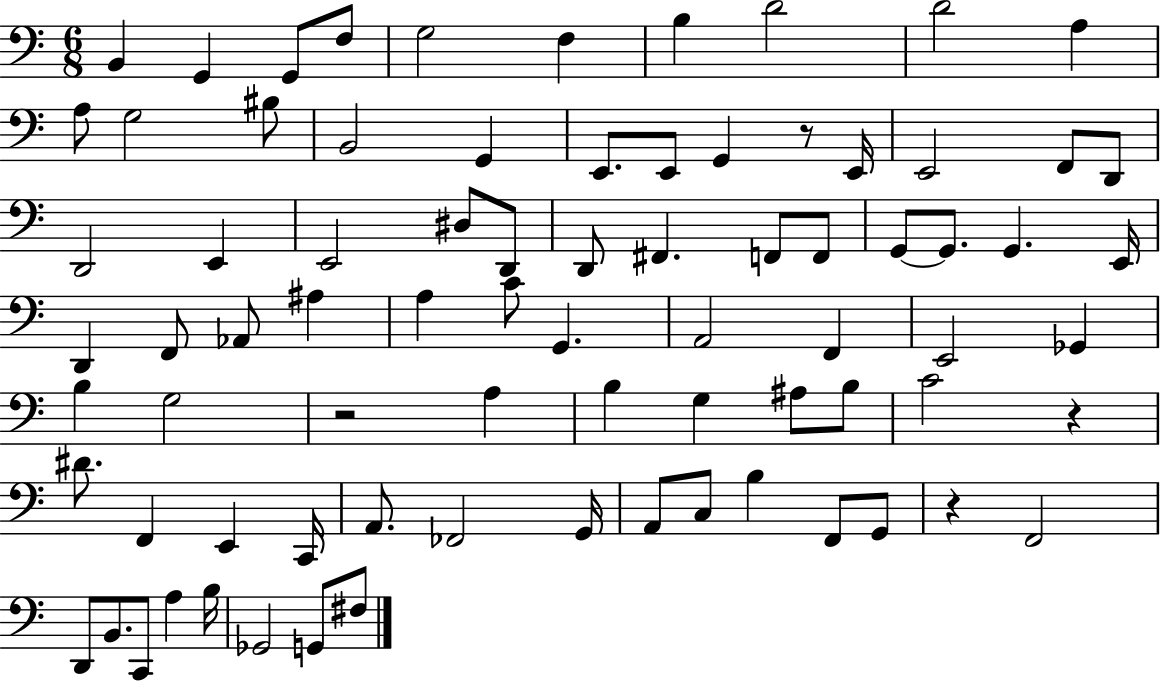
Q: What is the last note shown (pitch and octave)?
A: F#3